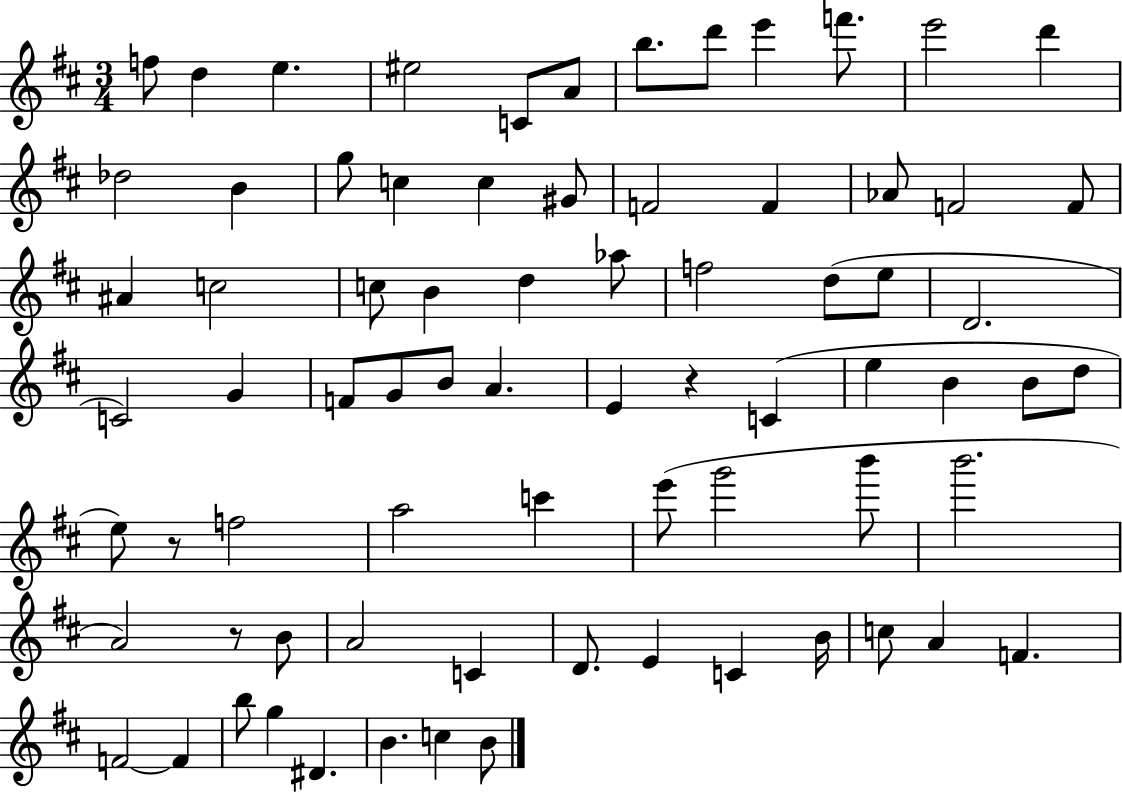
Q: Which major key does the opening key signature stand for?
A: D major